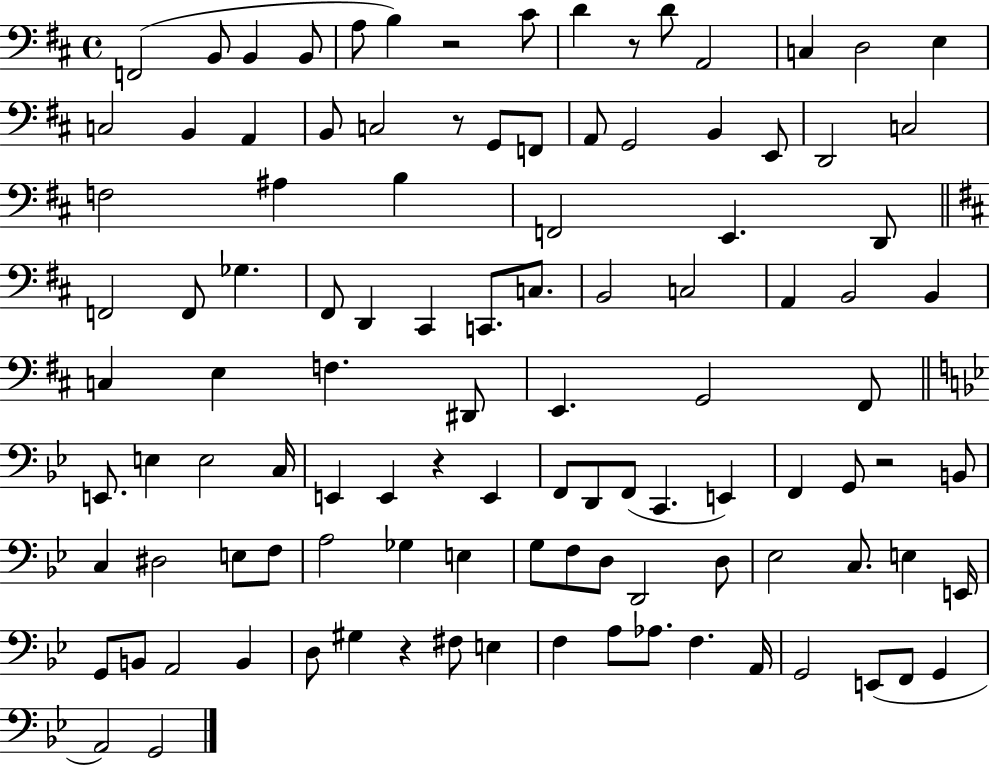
F2/h B2/e B2/q B2/e A3/e B3/q R/h C#4/e D4/q R/e D4/e A2/h C3/q D3/h E3/q C3/h B2/q A2/q B2/e C3/h R/e G2/e F2/e A2/e G2/h B2/q E2/e D2/h C3/h F3/h A#3/q B3/q F2/h E2/q. D2/e F2/h F2/e Gb3/q. F#2/e D2/q C#2/q C2/e. C3/e. B2/h C3/h A2/q B2/h B2/q C3/q E3/q F3/q. D#2/e E2/q. G2/h F#2/e E2/e. E3/q E3/h C3/s E2/q E2/q R/q E2/q F2/e D2/e F2/e C2/q. E2/q F2/q G2/e R/h B2/e C3/q D#3/h E3/e F3/e A3/h Gb3/q E3/q G3/e F3/e D3/e D2/h D3/e Eb3/h C3/e. E3/q E2/s G2/e B2/e A2/h B2/q D3/e G#3/q R/q F#3/e E3/q F3/q A3/e Ab3/e. F3/q. A2/s G2/h E2/e F2/e G2/q A2/h G2/h